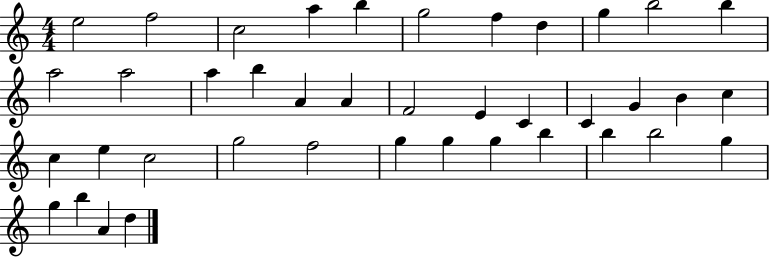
{
  \clef treble
  \numericTimeSignature
  \time 4/4
  \key c \major
  e''2 f''2 | c''2 a''4 b''4 | g''2 f''4 d''4 | g''4 b''2 b''4 | \break a''2 a''2 | a''4 b''4 a'4 a'4 | f'2 e'4 c'4 | c'4 g'4 b'4 c''4 | \break c''4 e''4 c''2 | g''2 f''2 | g''4 g''4 g''4 b''4 | b''4 b''2 g''4 | \break g''4 b''4 a'4 d''4 | \bar "|."
}